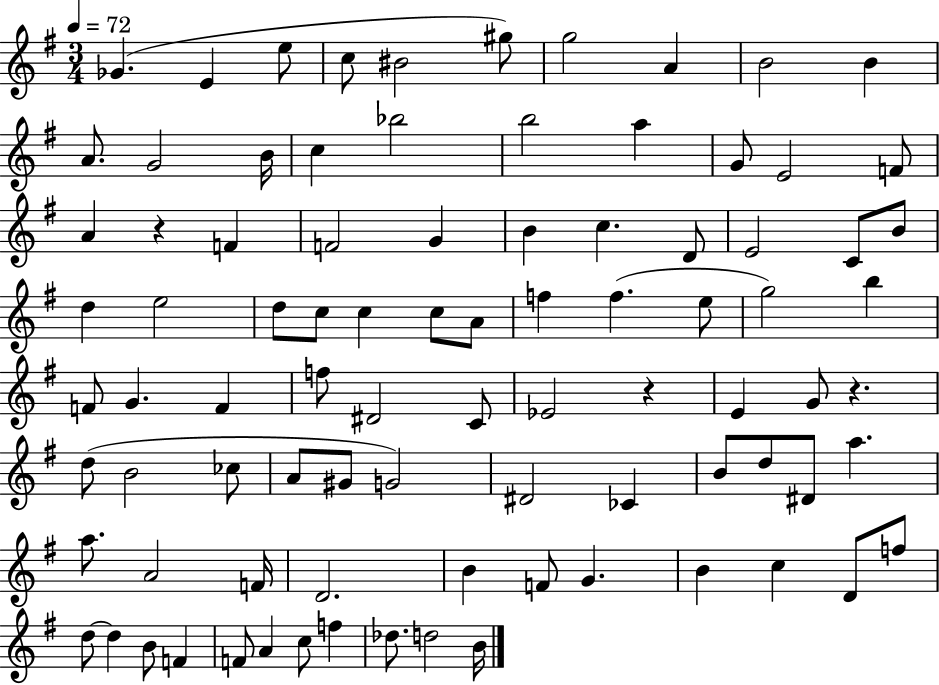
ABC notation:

X:1
T:
M:3/4
L:1/8
Q:1/4=72
K:G
(_G3 E2 e | c ^B4 ^g) | g4 A2 | B4 B2 |
A3/2 G4 B/2 | c2 _b4 | b4 a2 | G E4 =F |
A2 z2 =F2 | =F4 G2 | B2 c3 D | E4 C B |
d2 e4 | d c c2 c A | =f2 (=f3 e | g4) b2 |
=F G3 =F2 | =f ^D4 C | _E4 z2 | E2 G z3 |
(d B4 _c | A ^G =G4) | ^D4 _C2 | B d ^D a3 |
a3/2 A4 =F/2 | D6 | B2 =F G3 | B2 c2 D =f |
d- d2 B =F2 | =F A2 c =f2 | _d3/2 =d4 B/2 |]